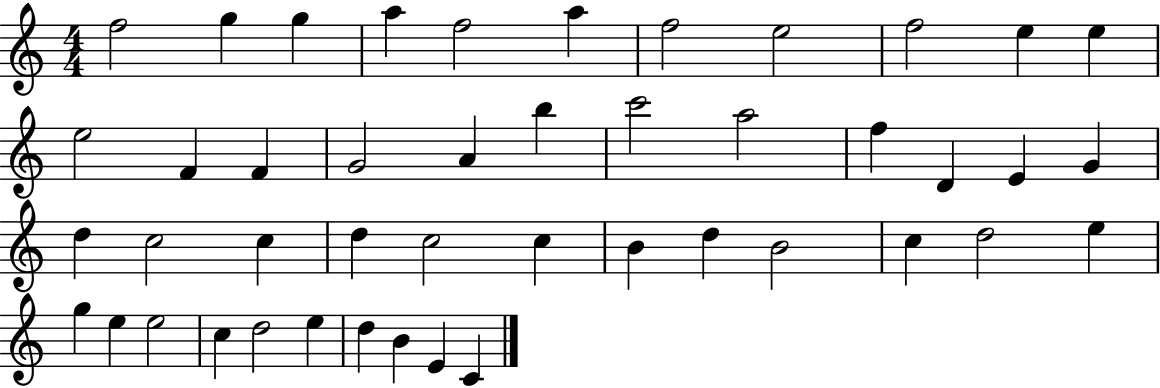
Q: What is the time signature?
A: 4/4